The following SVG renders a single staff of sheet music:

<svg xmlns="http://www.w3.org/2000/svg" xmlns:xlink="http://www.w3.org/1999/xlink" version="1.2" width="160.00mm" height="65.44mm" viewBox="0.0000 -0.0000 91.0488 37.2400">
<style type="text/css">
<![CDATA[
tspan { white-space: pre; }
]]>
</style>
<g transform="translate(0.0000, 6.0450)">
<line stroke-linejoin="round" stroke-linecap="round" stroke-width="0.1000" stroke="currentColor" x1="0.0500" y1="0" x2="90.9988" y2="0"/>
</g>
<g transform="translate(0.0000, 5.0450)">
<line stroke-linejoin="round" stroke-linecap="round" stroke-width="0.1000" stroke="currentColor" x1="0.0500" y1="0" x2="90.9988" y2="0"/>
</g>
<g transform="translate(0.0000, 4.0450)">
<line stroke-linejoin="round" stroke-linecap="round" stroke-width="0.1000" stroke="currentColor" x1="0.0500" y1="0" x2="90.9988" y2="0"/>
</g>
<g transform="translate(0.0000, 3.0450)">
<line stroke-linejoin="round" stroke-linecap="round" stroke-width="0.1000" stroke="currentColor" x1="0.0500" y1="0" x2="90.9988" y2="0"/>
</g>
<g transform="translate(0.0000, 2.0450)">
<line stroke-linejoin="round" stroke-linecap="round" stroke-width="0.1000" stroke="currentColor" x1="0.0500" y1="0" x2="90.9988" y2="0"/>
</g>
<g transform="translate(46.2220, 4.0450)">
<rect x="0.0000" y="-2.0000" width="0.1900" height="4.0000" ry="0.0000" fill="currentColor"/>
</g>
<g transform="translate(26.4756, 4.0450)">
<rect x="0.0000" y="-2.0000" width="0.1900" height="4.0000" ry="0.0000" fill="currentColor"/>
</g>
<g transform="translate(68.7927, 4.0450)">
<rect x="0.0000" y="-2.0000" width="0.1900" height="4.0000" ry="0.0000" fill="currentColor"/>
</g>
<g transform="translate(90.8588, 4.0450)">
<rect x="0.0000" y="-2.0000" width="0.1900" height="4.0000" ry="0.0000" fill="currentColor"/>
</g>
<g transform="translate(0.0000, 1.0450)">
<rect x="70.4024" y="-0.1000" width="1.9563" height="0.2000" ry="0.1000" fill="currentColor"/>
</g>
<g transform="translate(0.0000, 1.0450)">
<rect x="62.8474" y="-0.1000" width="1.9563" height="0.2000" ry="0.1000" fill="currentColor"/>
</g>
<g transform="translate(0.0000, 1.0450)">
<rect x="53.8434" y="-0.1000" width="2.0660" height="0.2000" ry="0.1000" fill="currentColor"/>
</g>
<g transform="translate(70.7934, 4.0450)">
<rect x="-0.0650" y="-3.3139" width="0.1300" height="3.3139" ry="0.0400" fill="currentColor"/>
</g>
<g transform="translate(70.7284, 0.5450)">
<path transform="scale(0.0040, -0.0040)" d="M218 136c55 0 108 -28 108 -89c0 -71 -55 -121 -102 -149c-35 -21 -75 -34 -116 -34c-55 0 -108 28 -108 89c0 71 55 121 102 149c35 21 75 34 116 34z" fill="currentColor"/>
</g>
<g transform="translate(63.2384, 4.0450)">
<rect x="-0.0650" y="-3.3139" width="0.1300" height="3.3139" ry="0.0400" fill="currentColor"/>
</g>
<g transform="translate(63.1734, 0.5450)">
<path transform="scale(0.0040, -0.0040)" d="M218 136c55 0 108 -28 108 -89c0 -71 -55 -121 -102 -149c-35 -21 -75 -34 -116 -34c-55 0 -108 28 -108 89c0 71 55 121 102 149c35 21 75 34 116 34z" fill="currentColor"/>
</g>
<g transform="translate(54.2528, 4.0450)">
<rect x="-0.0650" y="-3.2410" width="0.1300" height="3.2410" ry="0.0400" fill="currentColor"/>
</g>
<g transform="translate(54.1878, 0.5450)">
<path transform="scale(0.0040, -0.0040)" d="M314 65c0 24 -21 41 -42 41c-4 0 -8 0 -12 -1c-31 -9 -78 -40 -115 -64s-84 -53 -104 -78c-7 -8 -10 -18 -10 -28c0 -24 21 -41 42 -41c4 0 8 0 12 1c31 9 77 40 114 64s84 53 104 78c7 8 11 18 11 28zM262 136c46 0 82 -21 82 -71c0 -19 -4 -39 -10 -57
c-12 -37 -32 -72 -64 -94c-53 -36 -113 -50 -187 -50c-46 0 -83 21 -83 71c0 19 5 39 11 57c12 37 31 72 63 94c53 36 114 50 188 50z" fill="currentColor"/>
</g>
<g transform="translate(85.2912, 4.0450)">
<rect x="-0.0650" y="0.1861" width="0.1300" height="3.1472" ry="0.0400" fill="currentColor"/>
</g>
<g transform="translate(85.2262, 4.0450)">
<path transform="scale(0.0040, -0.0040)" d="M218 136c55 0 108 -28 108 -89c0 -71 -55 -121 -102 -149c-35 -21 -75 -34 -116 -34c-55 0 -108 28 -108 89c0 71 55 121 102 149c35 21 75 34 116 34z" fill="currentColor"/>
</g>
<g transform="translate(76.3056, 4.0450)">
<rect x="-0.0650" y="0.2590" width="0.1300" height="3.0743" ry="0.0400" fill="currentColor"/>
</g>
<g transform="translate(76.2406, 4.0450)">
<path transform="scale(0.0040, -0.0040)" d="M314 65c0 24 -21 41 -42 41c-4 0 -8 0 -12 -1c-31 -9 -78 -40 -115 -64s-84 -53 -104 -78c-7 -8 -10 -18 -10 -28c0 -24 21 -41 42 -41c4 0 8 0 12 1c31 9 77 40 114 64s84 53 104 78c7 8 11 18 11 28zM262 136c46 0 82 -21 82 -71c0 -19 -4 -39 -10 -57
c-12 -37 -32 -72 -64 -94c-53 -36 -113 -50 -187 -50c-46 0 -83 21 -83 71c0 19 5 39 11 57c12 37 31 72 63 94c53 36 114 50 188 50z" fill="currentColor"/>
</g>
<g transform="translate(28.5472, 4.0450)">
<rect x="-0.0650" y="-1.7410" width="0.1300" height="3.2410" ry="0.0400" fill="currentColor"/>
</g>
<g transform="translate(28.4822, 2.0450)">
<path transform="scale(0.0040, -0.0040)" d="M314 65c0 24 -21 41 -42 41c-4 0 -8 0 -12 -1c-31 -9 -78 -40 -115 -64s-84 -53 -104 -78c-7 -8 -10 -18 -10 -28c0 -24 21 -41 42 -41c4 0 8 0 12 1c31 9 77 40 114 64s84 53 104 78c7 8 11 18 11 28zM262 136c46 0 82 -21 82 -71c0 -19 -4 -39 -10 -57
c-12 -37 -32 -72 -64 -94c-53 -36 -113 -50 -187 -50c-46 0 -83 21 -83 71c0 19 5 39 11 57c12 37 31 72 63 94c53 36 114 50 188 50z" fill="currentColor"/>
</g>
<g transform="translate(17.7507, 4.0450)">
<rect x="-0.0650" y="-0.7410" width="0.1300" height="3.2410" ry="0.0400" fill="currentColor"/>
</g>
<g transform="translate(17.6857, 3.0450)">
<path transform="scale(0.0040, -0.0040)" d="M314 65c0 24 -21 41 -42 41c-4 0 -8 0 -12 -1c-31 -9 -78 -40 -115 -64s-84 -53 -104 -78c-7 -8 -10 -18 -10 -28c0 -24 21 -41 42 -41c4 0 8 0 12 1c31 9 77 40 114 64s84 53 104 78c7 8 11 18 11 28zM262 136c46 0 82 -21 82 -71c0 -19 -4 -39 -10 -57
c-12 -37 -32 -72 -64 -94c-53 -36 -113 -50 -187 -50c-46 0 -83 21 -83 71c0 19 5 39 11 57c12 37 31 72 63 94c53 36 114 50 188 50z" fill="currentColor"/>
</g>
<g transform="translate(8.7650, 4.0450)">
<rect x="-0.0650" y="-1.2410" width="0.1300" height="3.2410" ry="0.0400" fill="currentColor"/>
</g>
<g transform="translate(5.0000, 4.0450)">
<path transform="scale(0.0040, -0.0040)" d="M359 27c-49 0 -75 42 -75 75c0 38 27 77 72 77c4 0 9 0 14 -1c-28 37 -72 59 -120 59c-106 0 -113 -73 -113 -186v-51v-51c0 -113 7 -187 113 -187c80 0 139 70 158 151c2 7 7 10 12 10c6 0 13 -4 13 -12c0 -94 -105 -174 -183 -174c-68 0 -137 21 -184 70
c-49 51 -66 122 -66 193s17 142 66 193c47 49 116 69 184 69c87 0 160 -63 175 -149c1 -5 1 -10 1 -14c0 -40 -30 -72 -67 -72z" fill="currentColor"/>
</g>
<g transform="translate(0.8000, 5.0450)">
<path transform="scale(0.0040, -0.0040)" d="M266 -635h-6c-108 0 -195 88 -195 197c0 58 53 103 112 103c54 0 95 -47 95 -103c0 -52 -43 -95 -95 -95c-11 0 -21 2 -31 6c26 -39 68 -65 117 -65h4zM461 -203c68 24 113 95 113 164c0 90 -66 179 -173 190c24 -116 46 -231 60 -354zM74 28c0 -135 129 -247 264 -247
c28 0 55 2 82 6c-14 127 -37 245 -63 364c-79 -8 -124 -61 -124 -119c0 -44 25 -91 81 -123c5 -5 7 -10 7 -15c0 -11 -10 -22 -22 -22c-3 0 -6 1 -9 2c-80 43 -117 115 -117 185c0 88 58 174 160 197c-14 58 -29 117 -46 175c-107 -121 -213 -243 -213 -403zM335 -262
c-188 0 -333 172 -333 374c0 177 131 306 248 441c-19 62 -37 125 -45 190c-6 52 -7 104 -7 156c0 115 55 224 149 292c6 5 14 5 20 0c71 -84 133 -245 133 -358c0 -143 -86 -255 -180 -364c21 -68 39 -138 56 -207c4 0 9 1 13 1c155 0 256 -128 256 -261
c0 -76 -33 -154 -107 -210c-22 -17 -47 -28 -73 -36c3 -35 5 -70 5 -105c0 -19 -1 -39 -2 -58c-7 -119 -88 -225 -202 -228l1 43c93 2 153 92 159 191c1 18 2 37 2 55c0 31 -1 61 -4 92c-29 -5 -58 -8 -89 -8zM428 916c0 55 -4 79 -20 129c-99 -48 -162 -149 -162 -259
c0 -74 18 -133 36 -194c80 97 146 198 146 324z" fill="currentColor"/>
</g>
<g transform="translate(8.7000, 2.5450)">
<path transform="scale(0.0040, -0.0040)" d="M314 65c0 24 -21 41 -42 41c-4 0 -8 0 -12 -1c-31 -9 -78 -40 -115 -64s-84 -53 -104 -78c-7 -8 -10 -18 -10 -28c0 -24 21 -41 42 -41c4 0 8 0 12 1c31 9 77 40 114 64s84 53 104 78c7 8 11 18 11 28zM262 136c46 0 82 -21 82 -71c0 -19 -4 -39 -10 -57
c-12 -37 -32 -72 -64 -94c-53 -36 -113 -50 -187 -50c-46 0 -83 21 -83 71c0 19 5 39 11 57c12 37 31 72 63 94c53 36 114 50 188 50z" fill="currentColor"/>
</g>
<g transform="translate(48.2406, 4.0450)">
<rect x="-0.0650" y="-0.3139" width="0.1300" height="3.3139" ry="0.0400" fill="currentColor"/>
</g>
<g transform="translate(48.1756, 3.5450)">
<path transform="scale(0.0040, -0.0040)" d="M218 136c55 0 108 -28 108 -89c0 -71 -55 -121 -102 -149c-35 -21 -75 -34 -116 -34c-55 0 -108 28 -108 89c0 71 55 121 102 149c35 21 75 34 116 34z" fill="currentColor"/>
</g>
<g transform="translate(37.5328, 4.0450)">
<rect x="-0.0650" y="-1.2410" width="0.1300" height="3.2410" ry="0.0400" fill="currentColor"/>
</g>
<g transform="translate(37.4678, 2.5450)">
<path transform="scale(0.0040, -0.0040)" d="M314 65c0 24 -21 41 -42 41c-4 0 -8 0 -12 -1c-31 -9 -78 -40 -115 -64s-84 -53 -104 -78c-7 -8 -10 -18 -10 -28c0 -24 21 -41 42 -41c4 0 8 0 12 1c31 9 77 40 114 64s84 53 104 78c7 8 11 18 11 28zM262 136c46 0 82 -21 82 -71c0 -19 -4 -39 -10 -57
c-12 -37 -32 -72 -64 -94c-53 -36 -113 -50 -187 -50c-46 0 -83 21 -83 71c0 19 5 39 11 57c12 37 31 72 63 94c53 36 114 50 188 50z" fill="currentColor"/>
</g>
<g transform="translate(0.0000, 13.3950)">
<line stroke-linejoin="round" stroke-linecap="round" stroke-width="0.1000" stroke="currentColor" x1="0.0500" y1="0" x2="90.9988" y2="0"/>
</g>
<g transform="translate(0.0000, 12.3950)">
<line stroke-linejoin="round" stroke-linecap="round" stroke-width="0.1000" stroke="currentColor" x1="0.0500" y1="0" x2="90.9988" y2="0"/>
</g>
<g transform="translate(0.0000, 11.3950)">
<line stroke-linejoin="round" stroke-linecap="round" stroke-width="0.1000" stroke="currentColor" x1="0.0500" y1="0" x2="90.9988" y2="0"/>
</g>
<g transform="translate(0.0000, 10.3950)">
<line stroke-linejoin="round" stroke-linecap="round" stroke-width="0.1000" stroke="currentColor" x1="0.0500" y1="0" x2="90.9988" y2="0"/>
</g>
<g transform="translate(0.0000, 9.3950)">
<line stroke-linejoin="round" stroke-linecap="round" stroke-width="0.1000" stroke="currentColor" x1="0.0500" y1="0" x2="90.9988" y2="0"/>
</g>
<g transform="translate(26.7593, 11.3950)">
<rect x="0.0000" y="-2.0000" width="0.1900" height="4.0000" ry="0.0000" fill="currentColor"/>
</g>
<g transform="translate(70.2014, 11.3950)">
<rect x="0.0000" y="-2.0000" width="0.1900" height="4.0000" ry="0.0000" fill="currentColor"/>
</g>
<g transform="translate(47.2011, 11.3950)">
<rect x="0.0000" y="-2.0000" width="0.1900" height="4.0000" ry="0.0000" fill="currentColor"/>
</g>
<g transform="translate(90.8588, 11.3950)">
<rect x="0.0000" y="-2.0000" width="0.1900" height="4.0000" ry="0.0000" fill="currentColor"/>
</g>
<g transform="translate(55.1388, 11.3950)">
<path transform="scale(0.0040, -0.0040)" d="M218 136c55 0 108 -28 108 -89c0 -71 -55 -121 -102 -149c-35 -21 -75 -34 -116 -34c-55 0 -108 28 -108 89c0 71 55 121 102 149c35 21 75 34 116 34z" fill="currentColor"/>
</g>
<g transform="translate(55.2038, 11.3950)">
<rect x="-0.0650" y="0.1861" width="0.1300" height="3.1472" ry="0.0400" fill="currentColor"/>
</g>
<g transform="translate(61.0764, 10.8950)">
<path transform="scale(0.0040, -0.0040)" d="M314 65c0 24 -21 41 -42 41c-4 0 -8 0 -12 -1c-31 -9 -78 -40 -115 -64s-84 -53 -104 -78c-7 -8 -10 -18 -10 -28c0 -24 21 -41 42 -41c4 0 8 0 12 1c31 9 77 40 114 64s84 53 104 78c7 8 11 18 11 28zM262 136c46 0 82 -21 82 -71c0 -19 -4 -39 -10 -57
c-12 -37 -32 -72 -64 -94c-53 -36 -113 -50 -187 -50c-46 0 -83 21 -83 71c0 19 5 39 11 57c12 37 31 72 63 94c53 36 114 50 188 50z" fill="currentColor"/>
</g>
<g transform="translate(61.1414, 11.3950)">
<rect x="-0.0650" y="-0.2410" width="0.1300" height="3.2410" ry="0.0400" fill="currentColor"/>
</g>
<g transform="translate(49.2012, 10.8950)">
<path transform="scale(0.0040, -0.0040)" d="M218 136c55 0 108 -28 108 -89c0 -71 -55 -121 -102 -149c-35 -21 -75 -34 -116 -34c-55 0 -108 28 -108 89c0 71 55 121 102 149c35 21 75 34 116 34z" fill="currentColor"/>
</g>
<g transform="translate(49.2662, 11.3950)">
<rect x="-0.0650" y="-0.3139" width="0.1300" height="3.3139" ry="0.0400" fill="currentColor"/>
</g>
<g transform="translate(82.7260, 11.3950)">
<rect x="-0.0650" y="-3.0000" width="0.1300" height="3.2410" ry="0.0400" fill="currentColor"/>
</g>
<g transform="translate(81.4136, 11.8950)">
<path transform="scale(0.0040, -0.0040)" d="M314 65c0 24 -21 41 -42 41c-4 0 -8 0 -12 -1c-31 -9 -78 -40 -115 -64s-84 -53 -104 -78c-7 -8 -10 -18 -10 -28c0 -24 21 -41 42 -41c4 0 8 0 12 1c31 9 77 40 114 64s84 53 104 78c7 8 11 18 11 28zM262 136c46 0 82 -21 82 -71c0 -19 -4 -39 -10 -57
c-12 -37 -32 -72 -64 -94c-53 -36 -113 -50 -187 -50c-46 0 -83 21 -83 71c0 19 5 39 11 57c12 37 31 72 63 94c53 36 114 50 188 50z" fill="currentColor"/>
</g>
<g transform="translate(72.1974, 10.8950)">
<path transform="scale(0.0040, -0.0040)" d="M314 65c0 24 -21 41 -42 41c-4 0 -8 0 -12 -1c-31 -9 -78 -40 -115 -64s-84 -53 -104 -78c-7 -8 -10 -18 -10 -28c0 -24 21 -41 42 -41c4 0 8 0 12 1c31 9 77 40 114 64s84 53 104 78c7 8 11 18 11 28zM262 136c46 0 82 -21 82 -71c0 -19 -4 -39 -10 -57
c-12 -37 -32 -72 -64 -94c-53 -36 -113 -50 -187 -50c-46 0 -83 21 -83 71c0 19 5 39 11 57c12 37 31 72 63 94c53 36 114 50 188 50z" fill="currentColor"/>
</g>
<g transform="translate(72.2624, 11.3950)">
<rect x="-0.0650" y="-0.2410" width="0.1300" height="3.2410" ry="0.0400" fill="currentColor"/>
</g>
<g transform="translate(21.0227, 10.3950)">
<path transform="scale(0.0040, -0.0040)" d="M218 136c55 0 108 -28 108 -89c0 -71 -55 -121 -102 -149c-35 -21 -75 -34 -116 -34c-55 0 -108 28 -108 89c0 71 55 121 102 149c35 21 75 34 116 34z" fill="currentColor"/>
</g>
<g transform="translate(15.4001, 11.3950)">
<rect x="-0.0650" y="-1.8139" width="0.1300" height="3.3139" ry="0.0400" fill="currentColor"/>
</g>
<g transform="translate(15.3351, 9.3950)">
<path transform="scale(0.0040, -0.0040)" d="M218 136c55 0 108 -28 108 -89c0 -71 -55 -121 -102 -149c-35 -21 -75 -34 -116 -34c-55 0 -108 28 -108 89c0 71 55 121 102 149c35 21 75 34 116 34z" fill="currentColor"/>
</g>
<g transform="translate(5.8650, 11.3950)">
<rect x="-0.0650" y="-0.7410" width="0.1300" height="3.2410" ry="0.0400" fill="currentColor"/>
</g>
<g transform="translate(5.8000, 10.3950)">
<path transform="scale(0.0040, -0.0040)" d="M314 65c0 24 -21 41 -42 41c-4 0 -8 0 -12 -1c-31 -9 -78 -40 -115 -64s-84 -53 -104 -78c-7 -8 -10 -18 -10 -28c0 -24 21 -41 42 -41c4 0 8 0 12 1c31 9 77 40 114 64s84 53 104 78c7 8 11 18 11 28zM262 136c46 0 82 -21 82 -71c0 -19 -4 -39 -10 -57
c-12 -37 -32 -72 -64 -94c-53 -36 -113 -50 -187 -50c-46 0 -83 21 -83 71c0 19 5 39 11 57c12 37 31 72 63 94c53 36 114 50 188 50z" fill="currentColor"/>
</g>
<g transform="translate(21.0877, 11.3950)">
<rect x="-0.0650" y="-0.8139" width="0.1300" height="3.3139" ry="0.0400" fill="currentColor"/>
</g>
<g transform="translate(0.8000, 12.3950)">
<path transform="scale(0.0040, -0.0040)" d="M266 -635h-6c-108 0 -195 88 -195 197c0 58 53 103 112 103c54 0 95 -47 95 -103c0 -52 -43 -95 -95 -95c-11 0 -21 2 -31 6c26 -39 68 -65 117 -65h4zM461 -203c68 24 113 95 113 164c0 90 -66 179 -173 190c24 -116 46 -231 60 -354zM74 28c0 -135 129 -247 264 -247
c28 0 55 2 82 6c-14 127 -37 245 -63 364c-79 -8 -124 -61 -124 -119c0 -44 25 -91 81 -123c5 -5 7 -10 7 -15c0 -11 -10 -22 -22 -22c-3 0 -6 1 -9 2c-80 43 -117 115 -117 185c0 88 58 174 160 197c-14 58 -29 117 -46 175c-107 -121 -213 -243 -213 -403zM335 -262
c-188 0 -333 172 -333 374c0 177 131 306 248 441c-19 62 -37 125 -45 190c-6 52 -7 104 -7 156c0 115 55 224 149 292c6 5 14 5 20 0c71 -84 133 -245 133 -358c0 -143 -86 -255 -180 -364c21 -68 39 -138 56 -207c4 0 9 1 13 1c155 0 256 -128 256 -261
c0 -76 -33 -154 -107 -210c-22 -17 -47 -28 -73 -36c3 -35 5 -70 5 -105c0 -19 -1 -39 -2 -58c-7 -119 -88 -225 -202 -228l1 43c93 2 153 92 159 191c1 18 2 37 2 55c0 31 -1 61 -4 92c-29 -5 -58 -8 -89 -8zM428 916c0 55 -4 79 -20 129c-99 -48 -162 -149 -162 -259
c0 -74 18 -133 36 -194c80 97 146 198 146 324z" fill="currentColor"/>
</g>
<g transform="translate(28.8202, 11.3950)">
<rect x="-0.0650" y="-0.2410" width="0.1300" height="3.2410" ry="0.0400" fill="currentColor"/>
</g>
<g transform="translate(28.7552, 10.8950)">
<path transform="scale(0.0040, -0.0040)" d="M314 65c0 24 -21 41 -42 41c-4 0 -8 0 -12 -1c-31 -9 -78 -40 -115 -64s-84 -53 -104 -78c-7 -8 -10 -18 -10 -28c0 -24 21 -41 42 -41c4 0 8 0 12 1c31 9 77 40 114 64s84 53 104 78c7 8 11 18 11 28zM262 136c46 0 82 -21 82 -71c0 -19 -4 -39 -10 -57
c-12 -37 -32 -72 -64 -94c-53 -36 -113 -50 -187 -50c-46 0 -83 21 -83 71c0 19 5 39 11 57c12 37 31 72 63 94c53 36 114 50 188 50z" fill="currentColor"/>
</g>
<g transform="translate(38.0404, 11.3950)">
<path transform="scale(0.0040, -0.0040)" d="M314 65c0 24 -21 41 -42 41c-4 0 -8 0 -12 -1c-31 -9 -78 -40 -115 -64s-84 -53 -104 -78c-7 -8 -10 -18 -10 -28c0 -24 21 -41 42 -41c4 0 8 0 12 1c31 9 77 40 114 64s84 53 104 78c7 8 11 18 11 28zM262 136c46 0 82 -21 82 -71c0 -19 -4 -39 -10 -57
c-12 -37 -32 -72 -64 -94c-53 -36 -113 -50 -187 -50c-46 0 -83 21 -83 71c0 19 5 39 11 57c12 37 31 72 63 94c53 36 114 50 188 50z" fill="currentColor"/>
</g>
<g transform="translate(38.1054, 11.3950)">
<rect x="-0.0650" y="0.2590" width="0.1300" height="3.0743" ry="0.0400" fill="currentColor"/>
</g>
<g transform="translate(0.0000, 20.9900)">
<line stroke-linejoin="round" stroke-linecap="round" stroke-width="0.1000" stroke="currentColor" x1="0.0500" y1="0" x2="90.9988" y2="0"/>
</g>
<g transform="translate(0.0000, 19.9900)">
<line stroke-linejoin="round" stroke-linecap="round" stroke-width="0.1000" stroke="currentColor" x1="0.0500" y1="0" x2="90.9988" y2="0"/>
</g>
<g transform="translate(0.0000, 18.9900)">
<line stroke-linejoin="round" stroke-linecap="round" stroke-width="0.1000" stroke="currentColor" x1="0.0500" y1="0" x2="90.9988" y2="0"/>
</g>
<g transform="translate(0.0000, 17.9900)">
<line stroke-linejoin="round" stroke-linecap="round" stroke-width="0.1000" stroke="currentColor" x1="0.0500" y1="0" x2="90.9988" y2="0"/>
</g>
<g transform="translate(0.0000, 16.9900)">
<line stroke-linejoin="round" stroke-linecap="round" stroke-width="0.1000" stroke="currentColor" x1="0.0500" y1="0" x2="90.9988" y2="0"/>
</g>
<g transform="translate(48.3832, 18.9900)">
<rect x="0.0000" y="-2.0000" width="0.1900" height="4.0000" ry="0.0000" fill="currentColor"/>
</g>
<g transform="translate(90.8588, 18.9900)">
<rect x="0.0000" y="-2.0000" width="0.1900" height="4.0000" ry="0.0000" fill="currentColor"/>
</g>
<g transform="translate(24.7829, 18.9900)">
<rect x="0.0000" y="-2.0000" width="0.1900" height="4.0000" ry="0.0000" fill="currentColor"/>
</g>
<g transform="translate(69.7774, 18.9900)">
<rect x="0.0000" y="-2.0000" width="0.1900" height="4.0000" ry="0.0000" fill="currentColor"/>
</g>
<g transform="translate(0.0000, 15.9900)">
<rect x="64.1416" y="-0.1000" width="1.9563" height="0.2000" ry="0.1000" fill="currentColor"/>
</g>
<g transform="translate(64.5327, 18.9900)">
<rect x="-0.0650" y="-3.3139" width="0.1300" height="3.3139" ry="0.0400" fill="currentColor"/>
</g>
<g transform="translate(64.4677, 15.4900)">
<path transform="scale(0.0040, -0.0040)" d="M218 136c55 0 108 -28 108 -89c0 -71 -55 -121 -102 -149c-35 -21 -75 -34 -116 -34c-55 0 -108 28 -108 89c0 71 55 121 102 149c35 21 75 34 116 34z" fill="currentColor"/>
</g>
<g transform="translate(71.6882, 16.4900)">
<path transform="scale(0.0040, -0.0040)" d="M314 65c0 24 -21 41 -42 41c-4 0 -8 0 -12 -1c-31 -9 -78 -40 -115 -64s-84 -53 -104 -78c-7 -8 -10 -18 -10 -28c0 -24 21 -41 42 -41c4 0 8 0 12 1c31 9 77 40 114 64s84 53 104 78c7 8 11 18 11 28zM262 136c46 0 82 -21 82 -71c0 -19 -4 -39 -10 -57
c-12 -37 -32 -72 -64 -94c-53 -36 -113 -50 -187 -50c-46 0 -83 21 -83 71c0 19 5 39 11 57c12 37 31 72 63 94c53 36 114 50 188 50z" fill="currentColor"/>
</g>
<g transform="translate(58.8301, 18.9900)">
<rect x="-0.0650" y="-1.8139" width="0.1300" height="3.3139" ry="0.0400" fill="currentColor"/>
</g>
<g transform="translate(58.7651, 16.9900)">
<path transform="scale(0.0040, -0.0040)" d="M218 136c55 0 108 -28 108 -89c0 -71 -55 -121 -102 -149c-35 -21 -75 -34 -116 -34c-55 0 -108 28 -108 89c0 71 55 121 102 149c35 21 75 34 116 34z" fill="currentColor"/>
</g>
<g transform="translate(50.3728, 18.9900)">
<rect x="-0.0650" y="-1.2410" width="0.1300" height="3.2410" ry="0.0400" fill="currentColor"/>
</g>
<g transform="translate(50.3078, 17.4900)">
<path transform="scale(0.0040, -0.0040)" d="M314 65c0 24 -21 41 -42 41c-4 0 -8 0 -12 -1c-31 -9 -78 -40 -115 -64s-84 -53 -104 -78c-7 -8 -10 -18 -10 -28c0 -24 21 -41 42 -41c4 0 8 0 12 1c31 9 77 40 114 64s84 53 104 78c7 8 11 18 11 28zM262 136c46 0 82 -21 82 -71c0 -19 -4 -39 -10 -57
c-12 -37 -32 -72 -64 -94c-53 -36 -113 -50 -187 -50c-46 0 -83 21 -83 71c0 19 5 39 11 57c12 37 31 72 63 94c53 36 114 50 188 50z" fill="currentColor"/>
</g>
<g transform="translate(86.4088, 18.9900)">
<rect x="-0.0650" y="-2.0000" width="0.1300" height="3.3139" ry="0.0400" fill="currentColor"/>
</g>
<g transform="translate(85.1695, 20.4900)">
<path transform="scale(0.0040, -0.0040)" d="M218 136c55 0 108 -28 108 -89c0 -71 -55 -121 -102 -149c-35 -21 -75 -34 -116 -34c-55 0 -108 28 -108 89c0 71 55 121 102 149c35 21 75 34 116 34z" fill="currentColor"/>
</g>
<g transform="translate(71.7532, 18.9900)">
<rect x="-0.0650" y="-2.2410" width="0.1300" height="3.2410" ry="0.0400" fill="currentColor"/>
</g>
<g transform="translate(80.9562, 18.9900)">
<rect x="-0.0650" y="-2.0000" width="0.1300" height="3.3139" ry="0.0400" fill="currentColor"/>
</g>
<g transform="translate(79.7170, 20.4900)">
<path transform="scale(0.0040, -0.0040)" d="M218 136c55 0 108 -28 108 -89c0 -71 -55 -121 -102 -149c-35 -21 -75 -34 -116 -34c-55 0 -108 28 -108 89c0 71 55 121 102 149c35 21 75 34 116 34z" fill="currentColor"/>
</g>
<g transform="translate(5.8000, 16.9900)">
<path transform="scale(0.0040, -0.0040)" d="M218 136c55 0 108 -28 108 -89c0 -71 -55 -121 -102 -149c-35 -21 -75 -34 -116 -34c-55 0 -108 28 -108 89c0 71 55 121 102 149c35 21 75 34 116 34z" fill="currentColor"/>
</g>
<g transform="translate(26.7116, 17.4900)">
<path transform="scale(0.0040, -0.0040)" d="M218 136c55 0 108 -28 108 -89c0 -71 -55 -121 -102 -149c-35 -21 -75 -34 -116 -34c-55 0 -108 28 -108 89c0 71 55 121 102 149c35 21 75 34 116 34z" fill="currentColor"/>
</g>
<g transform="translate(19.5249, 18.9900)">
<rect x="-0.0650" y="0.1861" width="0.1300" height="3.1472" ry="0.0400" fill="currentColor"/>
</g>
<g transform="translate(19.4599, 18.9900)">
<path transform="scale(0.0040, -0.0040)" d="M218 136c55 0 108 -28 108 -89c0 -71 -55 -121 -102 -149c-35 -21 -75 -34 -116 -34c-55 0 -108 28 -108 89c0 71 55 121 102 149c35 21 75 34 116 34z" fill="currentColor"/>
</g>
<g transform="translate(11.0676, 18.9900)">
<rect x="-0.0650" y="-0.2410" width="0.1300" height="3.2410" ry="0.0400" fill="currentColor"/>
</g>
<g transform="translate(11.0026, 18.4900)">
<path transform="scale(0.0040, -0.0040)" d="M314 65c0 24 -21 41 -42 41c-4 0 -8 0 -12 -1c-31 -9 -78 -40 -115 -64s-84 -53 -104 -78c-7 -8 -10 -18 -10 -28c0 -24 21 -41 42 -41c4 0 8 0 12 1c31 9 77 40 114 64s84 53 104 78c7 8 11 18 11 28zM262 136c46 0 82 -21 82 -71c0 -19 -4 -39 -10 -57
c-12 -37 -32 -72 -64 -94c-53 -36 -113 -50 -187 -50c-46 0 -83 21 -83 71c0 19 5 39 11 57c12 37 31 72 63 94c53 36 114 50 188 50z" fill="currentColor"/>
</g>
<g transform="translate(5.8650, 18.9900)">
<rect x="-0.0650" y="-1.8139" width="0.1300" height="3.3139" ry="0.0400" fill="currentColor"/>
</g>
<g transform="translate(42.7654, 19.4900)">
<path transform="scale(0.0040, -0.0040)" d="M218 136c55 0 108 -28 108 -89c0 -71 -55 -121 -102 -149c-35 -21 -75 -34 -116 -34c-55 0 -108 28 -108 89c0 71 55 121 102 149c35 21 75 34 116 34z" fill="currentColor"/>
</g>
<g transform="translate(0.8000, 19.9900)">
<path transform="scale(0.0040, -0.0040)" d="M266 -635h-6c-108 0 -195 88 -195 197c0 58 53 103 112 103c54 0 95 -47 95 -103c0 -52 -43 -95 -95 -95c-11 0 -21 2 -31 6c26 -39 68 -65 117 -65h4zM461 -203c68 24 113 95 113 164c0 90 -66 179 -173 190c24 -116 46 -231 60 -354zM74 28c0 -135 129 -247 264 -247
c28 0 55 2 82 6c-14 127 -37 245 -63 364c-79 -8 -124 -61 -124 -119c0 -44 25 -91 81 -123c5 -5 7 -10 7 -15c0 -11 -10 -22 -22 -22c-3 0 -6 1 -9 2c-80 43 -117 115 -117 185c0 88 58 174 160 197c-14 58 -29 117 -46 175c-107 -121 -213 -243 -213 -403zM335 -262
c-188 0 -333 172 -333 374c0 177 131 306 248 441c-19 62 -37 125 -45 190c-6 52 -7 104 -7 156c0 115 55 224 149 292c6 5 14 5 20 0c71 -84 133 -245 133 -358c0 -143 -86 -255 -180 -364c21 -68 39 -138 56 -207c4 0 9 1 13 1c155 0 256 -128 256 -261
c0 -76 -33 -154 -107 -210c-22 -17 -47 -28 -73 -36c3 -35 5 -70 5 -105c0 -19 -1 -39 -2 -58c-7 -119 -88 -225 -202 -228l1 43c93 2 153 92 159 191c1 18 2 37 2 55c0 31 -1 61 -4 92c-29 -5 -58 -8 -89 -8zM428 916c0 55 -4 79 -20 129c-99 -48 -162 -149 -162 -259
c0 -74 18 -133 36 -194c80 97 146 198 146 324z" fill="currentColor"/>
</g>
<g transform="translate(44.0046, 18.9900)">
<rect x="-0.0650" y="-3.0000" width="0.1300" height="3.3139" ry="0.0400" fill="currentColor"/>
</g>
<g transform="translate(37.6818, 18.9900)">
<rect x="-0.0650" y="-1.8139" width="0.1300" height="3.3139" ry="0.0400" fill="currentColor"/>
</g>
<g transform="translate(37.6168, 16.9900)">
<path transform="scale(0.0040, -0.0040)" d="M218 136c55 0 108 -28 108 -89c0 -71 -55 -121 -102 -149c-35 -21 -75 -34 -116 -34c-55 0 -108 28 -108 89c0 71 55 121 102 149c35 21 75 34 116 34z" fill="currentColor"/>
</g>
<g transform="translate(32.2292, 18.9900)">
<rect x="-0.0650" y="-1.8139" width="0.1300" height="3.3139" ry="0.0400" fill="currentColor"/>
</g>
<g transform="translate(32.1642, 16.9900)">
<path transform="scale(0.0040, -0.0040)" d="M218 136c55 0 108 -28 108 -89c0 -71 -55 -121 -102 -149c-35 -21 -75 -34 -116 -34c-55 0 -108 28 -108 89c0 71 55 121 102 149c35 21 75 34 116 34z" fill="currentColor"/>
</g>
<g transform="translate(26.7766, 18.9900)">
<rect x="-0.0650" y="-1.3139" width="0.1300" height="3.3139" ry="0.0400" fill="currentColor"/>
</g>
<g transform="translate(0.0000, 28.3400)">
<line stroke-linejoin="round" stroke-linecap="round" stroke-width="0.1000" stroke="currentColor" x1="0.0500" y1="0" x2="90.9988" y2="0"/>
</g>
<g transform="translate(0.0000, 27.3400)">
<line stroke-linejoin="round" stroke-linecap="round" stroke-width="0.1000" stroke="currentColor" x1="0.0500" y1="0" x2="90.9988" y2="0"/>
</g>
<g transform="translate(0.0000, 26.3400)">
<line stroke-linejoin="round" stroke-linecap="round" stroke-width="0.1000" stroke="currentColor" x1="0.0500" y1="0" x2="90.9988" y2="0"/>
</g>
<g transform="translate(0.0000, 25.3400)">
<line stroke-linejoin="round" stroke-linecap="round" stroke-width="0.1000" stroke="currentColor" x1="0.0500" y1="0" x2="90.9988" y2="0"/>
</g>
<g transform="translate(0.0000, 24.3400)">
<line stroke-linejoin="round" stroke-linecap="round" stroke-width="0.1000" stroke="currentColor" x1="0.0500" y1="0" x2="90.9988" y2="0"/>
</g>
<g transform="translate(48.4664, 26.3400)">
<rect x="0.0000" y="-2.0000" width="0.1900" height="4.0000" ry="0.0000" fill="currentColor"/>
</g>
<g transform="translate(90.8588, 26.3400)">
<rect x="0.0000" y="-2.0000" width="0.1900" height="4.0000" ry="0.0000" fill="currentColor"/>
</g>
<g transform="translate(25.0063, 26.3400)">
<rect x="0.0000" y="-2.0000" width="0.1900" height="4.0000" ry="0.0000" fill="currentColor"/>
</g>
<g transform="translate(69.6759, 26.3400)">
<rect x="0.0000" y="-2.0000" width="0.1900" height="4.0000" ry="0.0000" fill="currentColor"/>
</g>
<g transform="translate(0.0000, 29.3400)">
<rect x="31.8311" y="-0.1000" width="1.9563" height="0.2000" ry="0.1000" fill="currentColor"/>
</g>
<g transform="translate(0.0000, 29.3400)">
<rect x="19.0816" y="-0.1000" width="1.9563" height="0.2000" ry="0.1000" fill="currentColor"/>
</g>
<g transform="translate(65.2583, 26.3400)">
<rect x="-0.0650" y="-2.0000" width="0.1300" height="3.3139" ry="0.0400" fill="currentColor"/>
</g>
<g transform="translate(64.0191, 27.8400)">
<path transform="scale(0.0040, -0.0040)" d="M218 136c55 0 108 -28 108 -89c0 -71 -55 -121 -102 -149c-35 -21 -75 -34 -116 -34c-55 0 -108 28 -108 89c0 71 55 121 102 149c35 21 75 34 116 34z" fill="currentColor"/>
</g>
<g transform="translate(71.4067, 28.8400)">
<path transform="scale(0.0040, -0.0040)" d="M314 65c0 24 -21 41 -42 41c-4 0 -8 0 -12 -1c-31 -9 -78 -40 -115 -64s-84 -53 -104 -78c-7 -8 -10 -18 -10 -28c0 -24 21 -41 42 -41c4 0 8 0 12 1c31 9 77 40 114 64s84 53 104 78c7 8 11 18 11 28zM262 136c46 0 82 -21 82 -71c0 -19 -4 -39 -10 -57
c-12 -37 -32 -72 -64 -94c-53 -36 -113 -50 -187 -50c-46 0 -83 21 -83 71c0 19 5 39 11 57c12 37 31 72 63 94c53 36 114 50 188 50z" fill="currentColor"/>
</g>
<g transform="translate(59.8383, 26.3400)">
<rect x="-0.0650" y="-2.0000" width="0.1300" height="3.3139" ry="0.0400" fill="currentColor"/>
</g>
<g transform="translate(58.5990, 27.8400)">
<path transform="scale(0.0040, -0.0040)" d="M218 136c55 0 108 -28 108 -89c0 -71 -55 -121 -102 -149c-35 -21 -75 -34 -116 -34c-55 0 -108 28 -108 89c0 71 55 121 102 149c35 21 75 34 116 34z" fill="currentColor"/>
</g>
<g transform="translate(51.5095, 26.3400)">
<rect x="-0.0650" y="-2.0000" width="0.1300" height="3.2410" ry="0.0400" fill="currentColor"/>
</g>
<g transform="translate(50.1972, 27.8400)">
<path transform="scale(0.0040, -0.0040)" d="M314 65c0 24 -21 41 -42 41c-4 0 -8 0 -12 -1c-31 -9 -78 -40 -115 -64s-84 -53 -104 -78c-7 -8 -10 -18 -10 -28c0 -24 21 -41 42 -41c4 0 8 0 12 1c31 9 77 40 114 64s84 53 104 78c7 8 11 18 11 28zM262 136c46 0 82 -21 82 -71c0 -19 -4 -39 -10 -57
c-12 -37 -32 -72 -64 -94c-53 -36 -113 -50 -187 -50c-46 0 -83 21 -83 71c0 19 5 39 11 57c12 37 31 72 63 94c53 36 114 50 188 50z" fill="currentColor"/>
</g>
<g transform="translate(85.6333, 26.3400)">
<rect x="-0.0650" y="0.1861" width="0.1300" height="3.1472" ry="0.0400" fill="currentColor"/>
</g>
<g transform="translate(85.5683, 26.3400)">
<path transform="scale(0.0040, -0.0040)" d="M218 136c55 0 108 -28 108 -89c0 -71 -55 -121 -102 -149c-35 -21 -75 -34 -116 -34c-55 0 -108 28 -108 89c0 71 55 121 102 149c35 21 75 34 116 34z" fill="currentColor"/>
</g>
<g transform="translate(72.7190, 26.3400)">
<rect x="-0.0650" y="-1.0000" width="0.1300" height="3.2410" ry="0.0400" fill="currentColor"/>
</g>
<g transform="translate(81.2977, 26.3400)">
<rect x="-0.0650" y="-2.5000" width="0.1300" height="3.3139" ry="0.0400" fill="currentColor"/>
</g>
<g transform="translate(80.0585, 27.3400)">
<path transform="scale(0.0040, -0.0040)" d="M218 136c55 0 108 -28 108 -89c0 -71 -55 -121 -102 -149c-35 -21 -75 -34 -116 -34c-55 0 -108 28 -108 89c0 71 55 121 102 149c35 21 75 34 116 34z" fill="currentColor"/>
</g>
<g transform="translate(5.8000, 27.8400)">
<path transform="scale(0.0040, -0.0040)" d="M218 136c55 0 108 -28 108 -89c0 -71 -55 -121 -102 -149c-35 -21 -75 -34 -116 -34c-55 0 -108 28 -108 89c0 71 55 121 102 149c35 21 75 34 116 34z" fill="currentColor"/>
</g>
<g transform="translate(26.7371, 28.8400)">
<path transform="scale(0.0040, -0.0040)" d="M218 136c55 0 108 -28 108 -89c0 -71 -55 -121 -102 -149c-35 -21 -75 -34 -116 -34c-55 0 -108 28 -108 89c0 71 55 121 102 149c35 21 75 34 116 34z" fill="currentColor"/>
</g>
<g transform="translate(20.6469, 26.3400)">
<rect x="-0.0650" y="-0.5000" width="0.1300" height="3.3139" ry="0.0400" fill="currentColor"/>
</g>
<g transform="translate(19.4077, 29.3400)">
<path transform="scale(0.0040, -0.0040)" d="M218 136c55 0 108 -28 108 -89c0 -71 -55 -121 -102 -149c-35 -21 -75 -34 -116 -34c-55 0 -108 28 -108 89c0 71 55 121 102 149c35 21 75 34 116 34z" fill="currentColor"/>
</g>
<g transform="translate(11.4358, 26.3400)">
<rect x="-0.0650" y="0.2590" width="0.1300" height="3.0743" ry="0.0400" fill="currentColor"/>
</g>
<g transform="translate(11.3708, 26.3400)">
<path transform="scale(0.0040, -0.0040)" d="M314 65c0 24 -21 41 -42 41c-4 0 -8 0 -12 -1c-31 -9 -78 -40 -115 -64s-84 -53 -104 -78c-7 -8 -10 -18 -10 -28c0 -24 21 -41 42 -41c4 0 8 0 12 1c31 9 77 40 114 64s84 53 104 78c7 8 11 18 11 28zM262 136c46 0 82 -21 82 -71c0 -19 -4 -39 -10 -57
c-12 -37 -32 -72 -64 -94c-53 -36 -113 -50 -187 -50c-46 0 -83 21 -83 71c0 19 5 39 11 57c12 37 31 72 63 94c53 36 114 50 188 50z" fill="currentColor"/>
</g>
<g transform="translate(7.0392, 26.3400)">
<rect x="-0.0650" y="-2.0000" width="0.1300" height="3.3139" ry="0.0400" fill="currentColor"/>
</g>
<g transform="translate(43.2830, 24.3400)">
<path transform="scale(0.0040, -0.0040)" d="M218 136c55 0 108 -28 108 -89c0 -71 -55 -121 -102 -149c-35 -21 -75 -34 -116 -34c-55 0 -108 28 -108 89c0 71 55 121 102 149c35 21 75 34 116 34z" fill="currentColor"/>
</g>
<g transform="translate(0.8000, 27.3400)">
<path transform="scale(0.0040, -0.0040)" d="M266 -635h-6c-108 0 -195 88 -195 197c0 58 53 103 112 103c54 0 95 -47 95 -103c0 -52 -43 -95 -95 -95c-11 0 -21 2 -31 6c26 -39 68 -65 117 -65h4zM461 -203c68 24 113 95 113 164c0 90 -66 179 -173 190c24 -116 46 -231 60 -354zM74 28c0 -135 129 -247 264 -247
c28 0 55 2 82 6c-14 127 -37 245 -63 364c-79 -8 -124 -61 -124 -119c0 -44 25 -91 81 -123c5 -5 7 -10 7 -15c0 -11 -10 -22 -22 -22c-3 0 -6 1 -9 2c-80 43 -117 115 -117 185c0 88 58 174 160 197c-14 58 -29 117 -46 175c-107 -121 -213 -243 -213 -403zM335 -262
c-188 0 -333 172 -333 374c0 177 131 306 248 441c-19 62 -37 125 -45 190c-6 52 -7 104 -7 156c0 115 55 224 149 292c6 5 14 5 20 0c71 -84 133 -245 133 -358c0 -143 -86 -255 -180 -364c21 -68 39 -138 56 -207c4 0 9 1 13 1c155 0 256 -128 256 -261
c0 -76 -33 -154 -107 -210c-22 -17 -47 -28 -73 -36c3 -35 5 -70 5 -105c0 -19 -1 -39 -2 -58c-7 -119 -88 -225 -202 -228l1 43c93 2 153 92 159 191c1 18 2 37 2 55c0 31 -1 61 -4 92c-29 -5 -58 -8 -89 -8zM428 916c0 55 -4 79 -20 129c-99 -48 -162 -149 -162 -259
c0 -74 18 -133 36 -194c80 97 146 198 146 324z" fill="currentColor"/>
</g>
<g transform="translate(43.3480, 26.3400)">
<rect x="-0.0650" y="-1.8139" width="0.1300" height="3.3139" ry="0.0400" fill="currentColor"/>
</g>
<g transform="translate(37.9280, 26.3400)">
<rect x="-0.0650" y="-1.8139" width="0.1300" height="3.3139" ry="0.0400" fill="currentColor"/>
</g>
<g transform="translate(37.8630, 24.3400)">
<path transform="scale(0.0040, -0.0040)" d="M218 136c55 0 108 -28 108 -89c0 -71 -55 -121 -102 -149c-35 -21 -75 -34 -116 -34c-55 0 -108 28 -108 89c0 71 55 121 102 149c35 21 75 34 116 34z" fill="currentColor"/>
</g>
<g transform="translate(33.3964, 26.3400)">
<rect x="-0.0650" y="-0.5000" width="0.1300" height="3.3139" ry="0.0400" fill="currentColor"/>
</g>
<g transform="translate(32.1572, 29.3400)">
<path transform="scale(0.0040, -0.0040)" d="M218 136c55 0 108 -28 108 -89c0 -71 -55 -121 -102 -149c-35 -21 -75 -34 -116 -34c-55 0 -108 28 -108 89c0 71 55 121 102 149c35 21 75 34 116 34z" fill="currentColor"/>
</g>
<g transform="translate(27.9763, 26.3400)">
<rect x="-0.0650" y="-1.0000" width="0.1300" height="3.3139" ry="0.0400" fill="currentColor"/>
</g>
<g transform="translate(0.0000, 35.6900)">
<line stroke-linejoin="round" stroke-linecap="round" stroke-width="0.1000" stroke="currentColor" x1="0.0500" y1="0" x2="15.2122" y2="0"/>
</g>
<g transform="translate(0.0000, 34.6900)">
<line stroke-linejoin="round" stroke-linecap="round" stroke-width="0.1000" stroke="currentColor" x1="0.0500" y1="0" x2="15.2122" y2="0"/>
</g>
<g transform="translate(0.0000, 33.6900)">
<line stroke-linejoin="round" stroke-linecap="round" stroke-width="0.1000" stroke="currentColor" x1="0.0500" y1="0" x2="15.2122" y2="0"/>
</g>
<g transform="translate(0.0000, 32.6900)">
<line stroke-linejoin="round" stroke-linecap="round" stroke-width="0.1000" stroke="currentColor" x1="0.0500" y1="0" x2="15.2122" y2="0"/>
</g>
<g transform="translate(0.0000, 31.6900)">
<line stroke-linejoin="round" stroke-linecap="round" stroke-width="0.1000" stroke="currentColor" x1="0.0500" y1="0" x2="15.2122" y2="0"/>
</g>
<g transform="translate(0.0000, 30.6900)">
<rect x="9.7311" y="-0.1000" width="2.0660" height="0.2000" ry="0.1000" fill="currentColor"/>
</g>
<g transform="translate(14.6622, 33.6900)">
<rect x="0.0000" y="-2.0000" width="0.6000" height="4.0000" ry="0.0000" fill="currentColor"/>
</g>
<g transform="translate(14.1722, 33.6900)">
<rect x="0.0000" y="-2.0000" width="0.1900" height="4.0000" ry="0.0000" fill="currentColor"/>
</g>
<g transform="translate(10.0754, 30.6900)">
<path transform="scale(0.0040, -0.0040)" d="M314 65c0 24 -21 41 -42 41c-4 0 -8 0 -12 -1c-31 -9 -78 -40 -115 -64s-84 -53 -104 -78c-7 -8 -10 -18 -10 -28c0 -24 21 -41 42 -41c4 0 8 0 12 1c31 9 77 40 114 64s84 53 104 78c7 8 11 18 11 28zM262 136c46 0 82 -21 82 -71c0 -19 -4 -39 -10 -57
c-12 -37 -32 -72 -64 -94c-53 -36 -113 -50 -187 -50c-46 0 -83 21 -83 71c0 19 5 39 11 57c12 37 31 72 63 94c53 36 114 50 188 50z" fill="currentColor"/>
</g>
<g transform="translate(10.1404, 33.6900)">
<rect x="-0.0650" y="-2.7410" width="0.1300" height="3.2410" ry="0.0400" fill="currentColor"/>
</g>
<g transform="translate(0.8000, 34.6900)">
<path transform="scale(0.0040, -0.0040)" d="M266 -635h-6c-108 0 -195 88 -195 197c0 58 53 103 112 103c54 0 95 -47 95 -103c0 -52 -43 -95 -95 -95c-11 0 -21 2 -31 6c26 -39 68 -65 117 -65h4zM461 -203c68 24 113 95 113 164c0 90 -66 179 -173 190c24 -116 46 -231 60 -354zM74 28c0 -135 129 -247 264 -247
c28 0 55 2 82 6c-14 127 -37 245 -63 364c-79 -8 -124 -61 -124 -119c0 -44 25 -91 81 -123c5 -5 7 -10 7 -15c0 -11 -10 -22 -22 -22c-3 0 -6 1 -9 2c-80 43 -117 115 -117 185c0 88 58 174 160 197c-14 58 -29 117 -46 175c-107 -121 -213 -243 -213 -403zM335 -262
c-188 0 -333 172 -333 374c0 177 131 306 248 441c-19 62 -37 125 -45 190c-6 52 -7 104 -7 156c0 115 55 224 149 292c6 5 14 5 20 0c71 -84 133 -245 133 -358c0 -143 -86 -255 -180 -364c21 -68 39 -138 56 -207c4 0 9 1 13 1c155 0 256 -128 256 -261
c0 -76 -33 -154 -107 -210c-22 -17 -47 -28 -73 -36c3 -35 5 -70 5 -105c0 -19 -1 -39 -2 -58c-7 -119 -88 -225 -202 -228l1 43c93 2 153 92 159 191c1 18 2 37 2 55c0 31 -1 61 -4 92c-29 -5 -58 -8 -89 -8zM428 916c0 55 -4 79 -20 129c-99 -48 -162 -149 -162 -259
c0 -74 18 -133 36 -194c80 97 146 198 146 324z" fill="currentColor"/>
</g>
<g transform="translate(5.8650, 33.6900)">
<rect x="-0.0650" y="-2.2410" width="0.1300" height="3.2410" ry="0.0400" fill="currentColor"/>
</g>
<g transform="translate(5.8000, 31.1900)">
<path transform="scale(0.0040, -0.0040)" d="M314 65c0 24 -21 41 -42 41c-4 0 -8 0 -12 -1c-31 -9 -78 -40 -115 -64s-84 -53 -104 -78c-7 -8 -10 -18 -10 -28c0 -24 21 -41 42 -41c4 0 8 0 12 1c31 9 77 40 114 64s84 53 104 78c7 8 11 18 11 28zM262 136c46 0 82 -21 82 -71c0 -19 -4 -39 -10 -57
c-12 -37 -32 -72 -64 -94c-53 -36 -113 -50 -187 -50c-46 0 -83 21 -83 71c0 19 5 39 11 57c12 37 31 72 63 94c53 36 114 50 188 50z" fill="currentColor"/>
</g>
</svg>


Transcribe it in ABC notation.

X:1
T:
M:C
L:1/8
K:C
e4 d4 | f4 e4 | c2 b4 b2 | b2 B4 B2 |
d4 f2 d2 | c4 B4 | c2 B2 c4 | c4 A4 |
f2 c4 B2 | e2 f2 f2 A2 | e4 f2 b2 | g4 F2 F2 |
F2 B4 C2 | D2 C2 f2 f2 | F4 F2 F2 | D4 G2 B2 |
g4 a4 |]